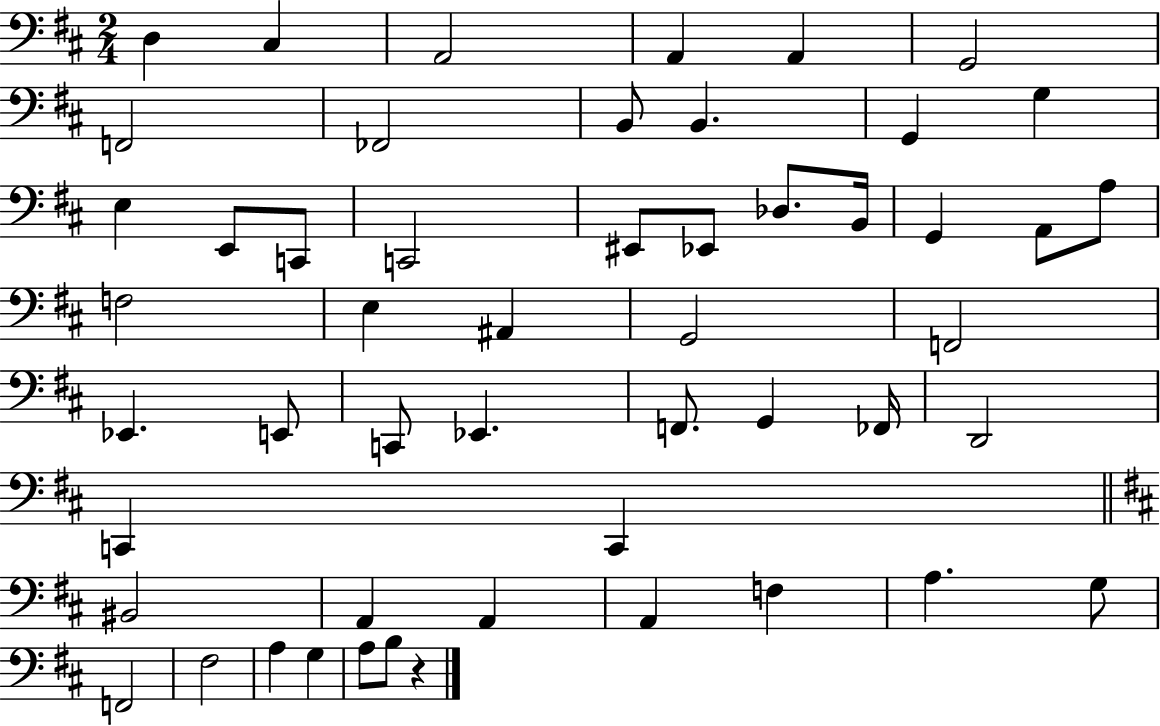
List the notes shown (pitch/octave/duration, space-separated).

D3/q C#3/q A2/h A2/q A2/q G2/h F2/h Fb2/h B2/e B2/q. G2/q G3/q E3/q E2/e C2/e C2/h E#2/e Eb2/e Db3/e. B2/s G2/q A2/e A3/e F3/h E3/q A#2/q G2/h F2/h Eb2/q. E2/e C2/e Eb2/q. F2/e. G2/q Fb2/s D2/h C2/q C2/q B#2/h A2/q A2/q A2/q F3/q A3/q. G3/e F2/h F#3/h A3/q G3/q A3/e B3/e R/q